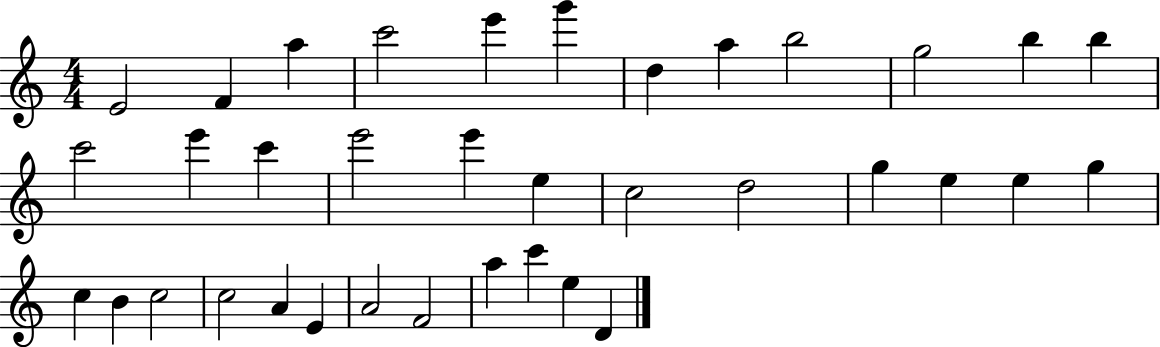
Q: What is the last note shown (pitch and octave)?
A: D4